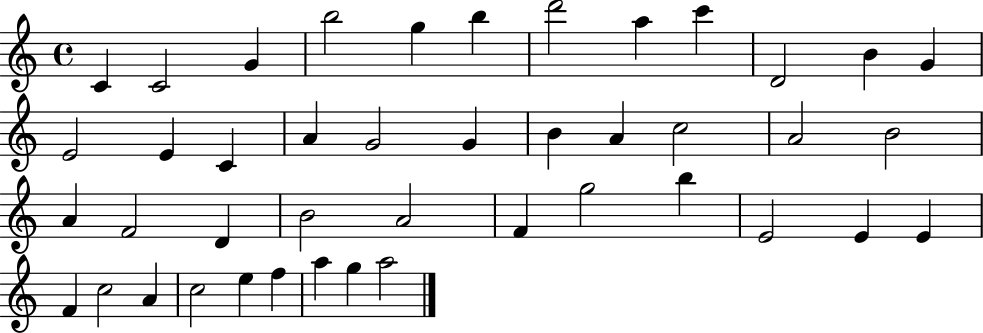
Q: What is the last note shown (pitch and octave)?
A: A5